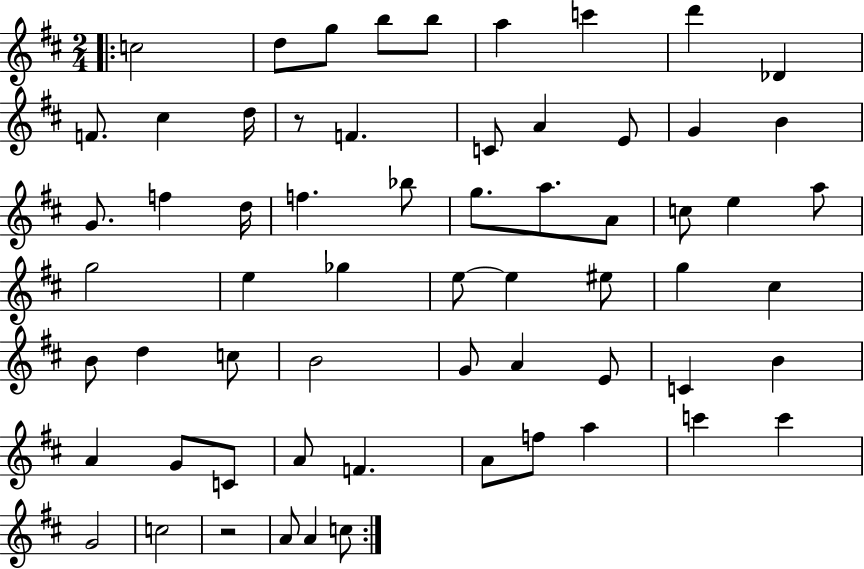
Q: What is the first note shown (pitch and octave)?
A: C5